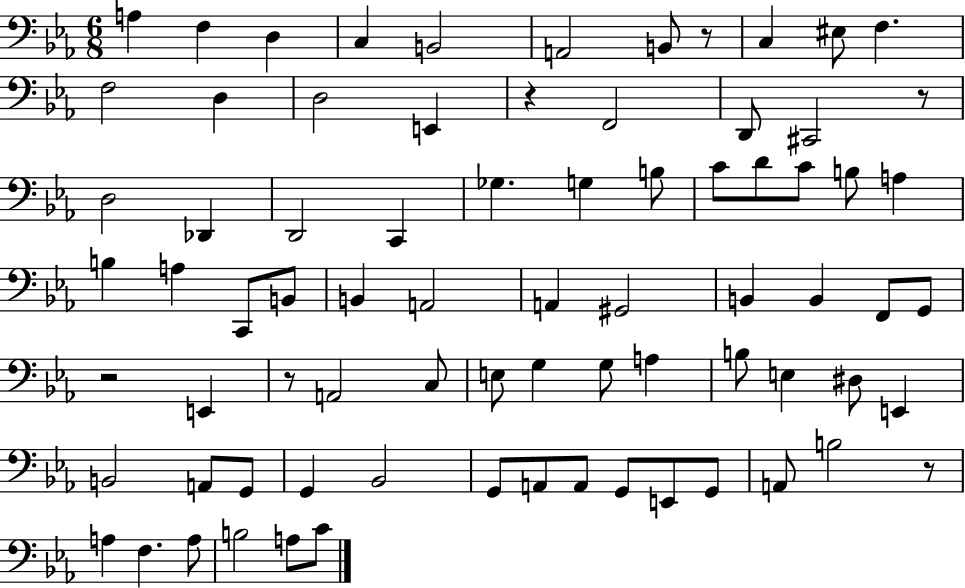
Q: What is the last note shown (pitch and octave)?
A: C4